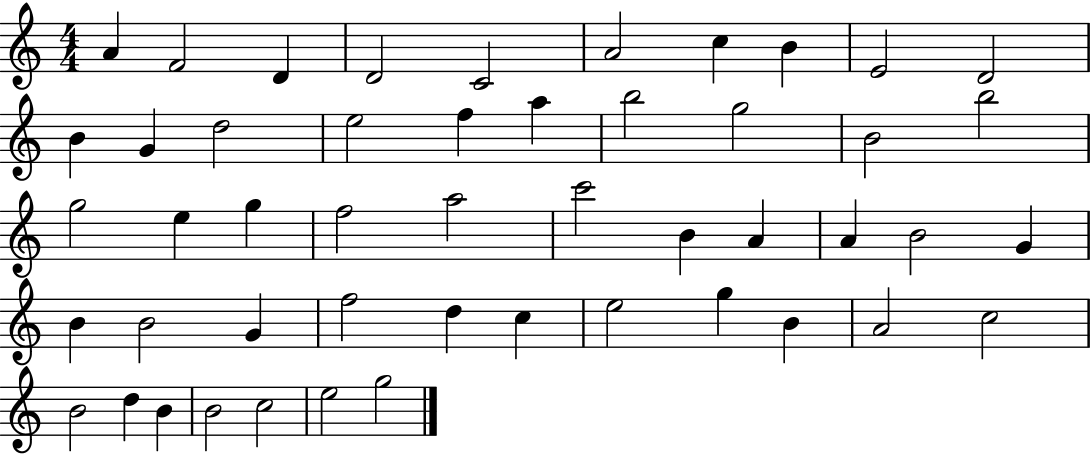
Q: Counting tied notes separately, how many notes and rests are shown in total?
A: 49